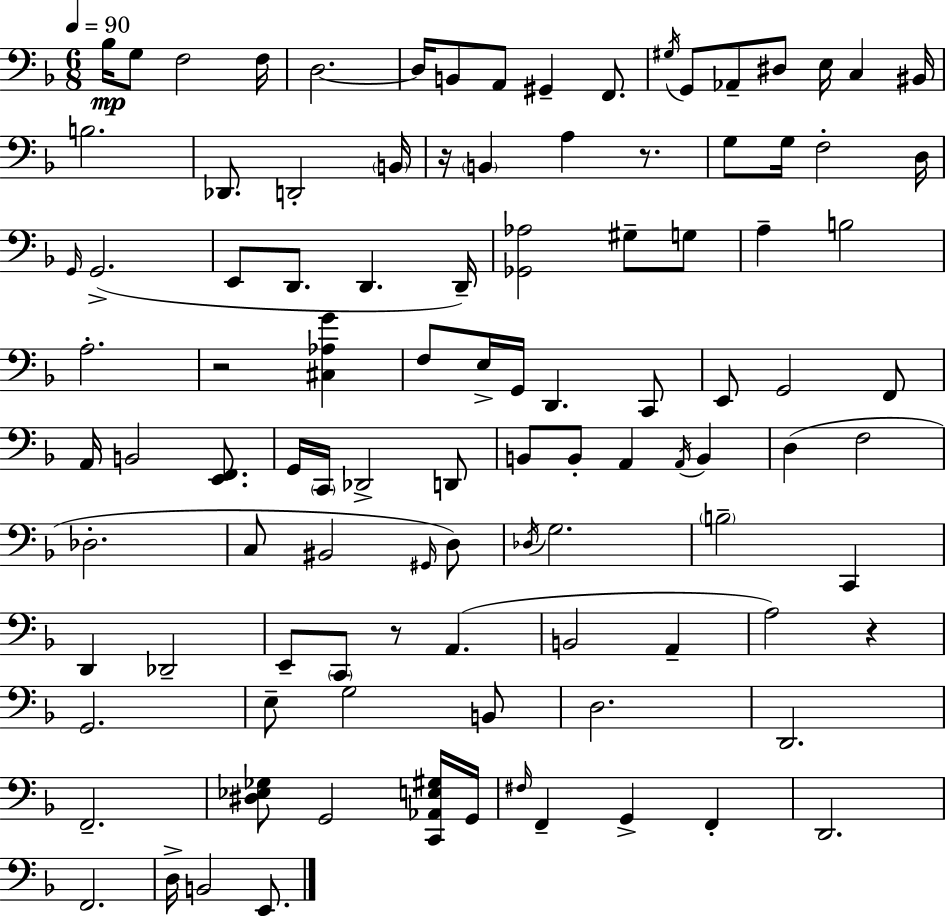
{
  \clef bass
  \numericTimeSignature
  \time 6/8
  \key f \major
  \tempo 4 = 90
  bes16\mp g8 f2 f16 | d2.~ | d16 b,8 a,8 gis,4-- f,8. | \acciaccatura { gis16 } g,8 aes,8-- dis8 e16 c4 bis,16 | \break b2. | des,8. d,2-. \parenthesize b,16 | r16 \parenthesize b,4 a4 r8. | g8 g16 f2-. d16 | \break \grace { g,16 } g,2.->( | e,8 d,8. d,4. d,16--) | <ges, aes>2 gis8-- g8 | a4-- b2 | \break a2.-. | r2 <cis aes g'>4 | f8 e16-> g,16 d,4. c,8 | e,8 g,2 f,8 | \break a,16 b,2 <e, f,>8. | g,16 \parenthesize c,16 des,2-> d,8 | b,8 b,8-. a,4 \acciaccatura { a,16 } b,4 | d4( f2 | \break des2.-. | c8 bis,2 \grace { gis,16 }) d8 | \acciaccatura { des16 } g2. | \parenthesize b2-- c,4 | \break d,4 des,2-- | e,8-- \parenthesize c,8 r8 a,4.( | b,2 a,4-- | a2) r4 | \break g,2. | e8-- g2 b,8 | d2. | d,2. | \break f,2.-- | <dis ees ges>8 g,2 <c, aes, e gis>16 g,16 | \grace { fis16 } f,4-- g,4-> f,4-. | d,2. | \break f,2. | d16-> b,2 e,8. | \bar "|."
}